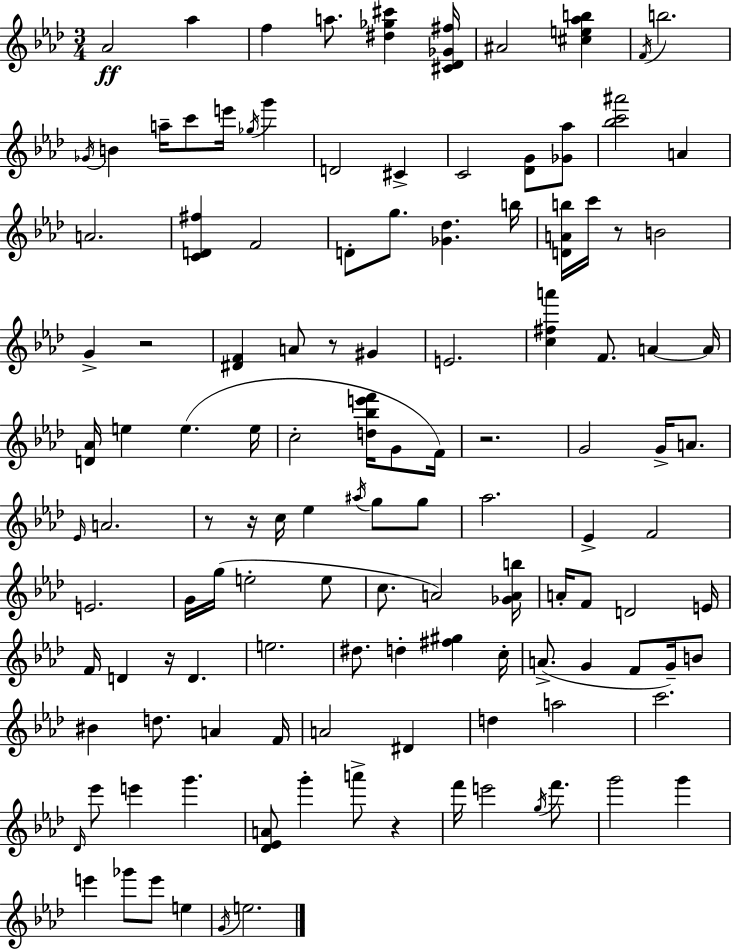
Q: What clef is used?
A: treble